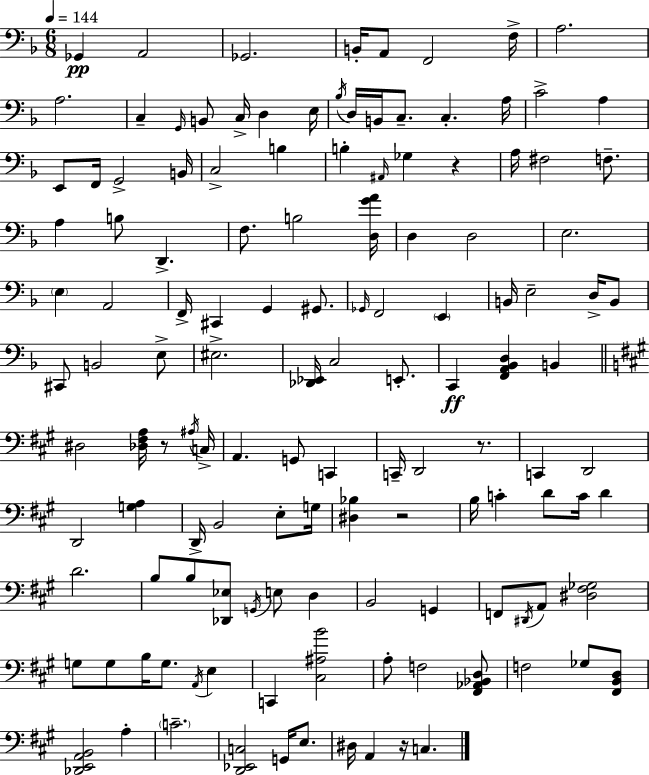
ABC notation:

X:1
T:
M:6/8
L:1/8
Q:1/4=144
K:F clef=bass
!pp!_G,,2 A,,4 | _G,,6 | .=B,,/2 A,, F,,4 !accent!F,/2 | A,6 |
A,6 | !tenuto!C,2 {G,,/2} =B,, !accent!C,/2 D,2 E,/2 | {/B,/2} D,/2 =B,,/2 !tenuto!C,3/2 .C,3 A,/2 | !accent!C4 A,2 |
E,, F,,/2 !accent!G,,4 =B,,/2 | !accent!C,4 =B,2 | .=B,2 {^A,,/2} _G,2 z2 | A,/2 ^F,4 !tenuto!=F,3/2 |
A,2 =B, !accent!D,,3 | F,3/2 =B,4 [D,GA]/2 | D,2 D,4 | E,6 |
E,2 A,,4 | !accent!F,,/2 ^C,,2 G,,2 ^G,,3/2 | {_G,,/2} F,,4 E,,2 | =B,,/2 !tenuto!E,4 !accent!D,/2 =B,, |
^C,, =B,,4 !accent!E, | !accent!^E,6 | [_D,,_E,,]/2 C,4 .=E,,3/2 | !ff!C,,2 [F,,A,,B,,D,]2 =B,,2 ||
K:A clef=bass
^D,4 [_D,F,A,]/2 z {/^A,/2} !accent!=C,/2 | A,,3 =G,, =C,,2 | !tenuto!=C,,/2 D,,4 z3/2 | =C,,2 D,,4 |
D,,4 [=G,A,]2 | !accent!D,,/2 B,,4 .E, =G,/2 | [^D,_B,]2 z4 | B,/2 .=C2 D =C/2 D2 |
D6 | B, B, [_D,,_E,] {/=G,,/2} =E, =D,2 | B,,4 =G,,2 | =F,, {/^D,,/2} A,, [^D,^F,_G,]4 |
=G, =G, B,/2 =G,3/2 {/A,,/2} E,2 | =C,,2 [^C,^A,B]4 | .A, =F,4 [^F,,_A,,_B,,D,] | =F,4 _G, [^F,,B,,D,] |
[_D,,E,,A,,B,,]4 .A,2 | !tenuto!=C6 | [D,,_E,,=C,]4 =G,,/2 =E,3/2 | ^D,/2 A,,2 z/2 =C,3 |]